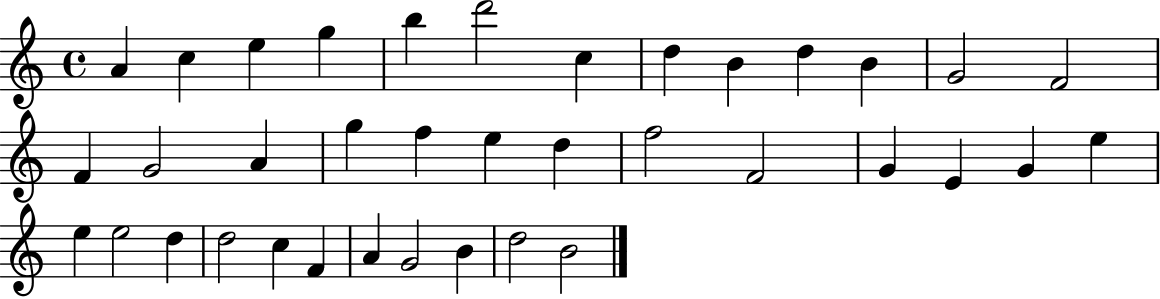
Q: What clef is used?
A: treble